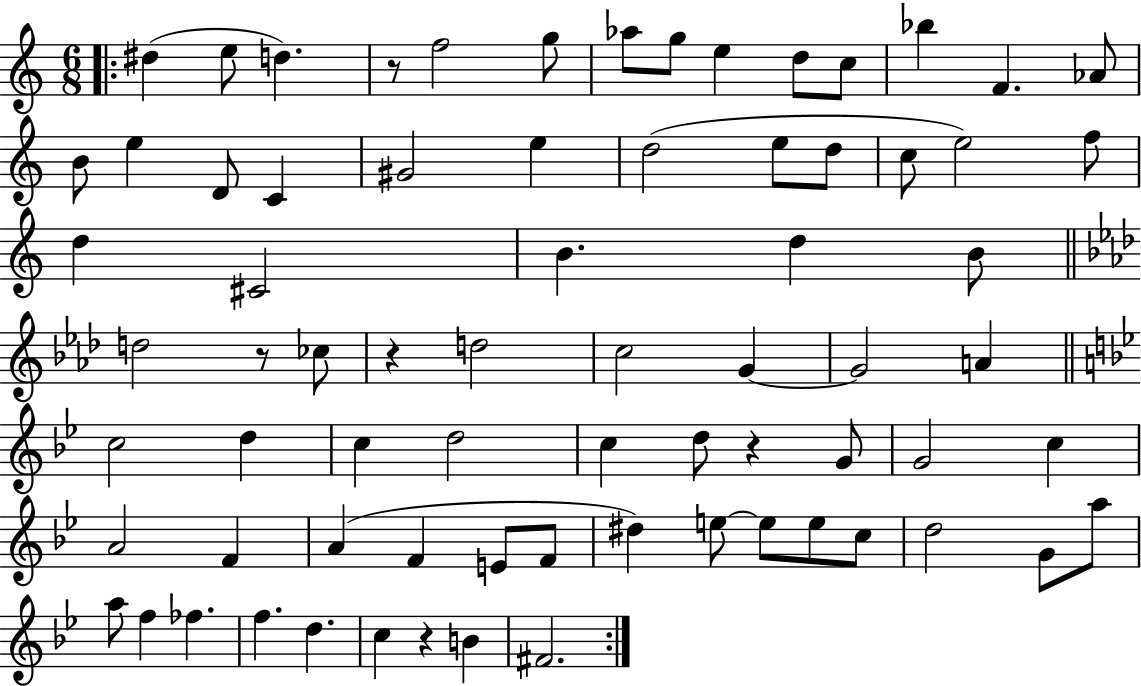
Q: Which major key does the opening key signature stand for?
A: C major